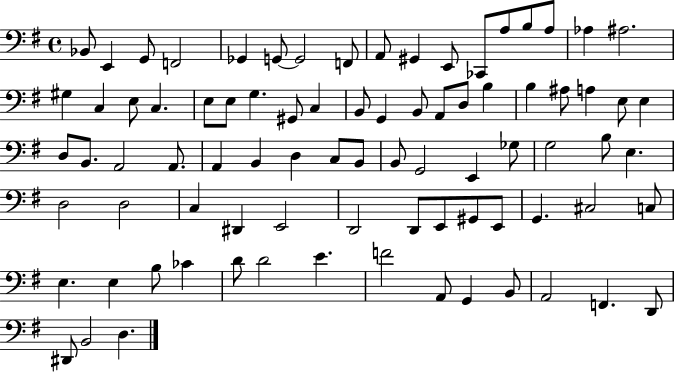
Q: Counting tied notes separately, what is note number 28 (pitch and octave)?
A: G2